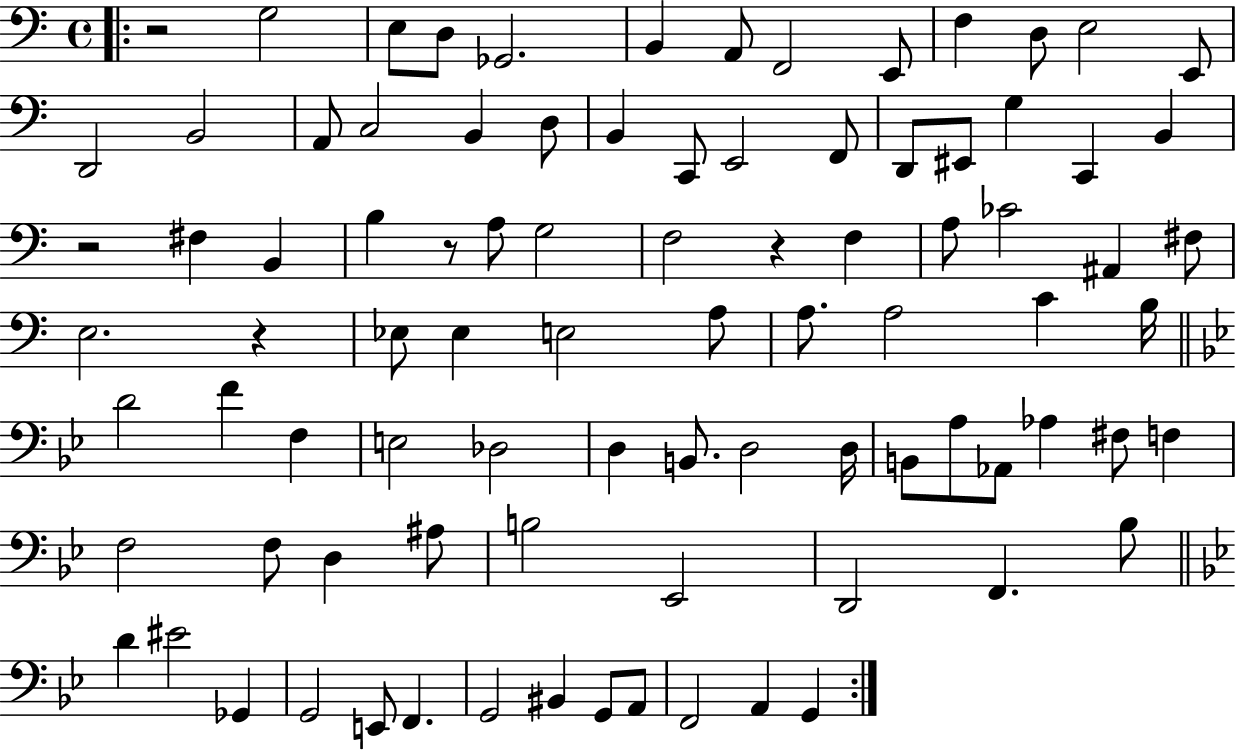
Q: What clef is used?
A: bass